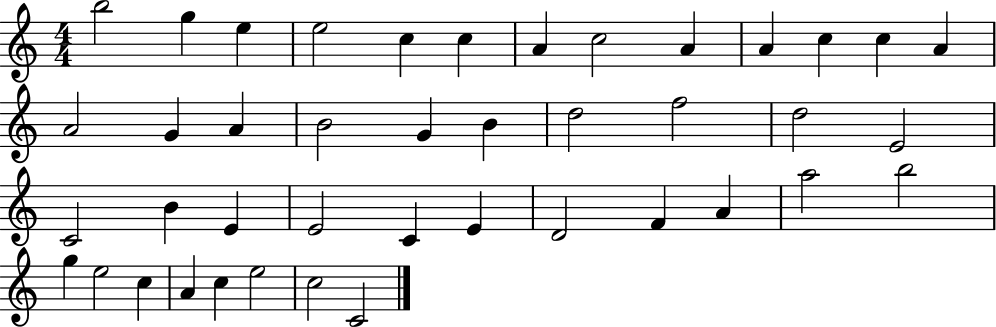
{
  \clef treble
  \numericTimeSignature
  \time 4/4
  \key c \major
  b''2 g''4 e''4 | e''2 c''4 c''4 | a'4 c''2 a'4 | a'4 c''4 c''4 a'4 | \break a'2 g'4 a'4 | b'2 g'4 b'4 | d''2 f''2 | d''2 e'2 | \break c'2 b'4 e'4 | e'2 c'4 e'4 | d'2 f'4 a'4 | a''2 b''2 | \break g''4 e''2 c''4 | a'4 c''4 e''2 | c''2 c'2 | \bar "|."
}